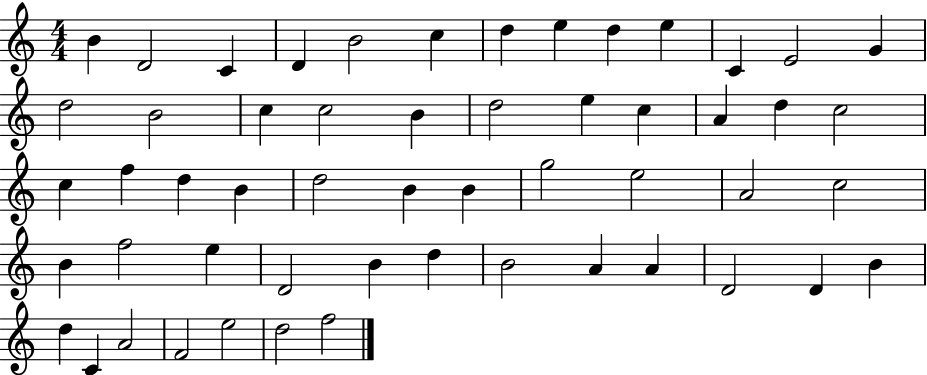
{
  \clef treble
  \numericTimeSignature
  \time 4/4
  \key c \major
  b'4 d'2 c'4 | d'4 b'2 c''4 | d''4 e''4 d''4 e''4 | c'4 e'2 g'4 | \break d''2 b'2 | c''4 c''2 b'4 | d''2 e''4 c''4 | a'4 d''4 c''2 | \break c''4 f''4 d''4 b'4 | d''2 b'4 b'4 | g''2 e''2 | a'2 c''2 | \break b'4 f''2 e''4 | d'2 b'4 d''4 | b'2 a'4 a'4 | d'2 d'4 b'4 | \break d''4 c'4 a'2 | f'2 e''2 | d''2 f''2 | \bar "|."
}